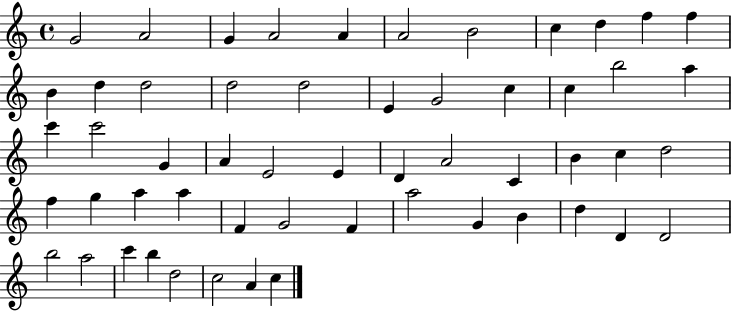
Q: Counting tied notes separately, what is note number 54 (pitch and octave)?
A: A4